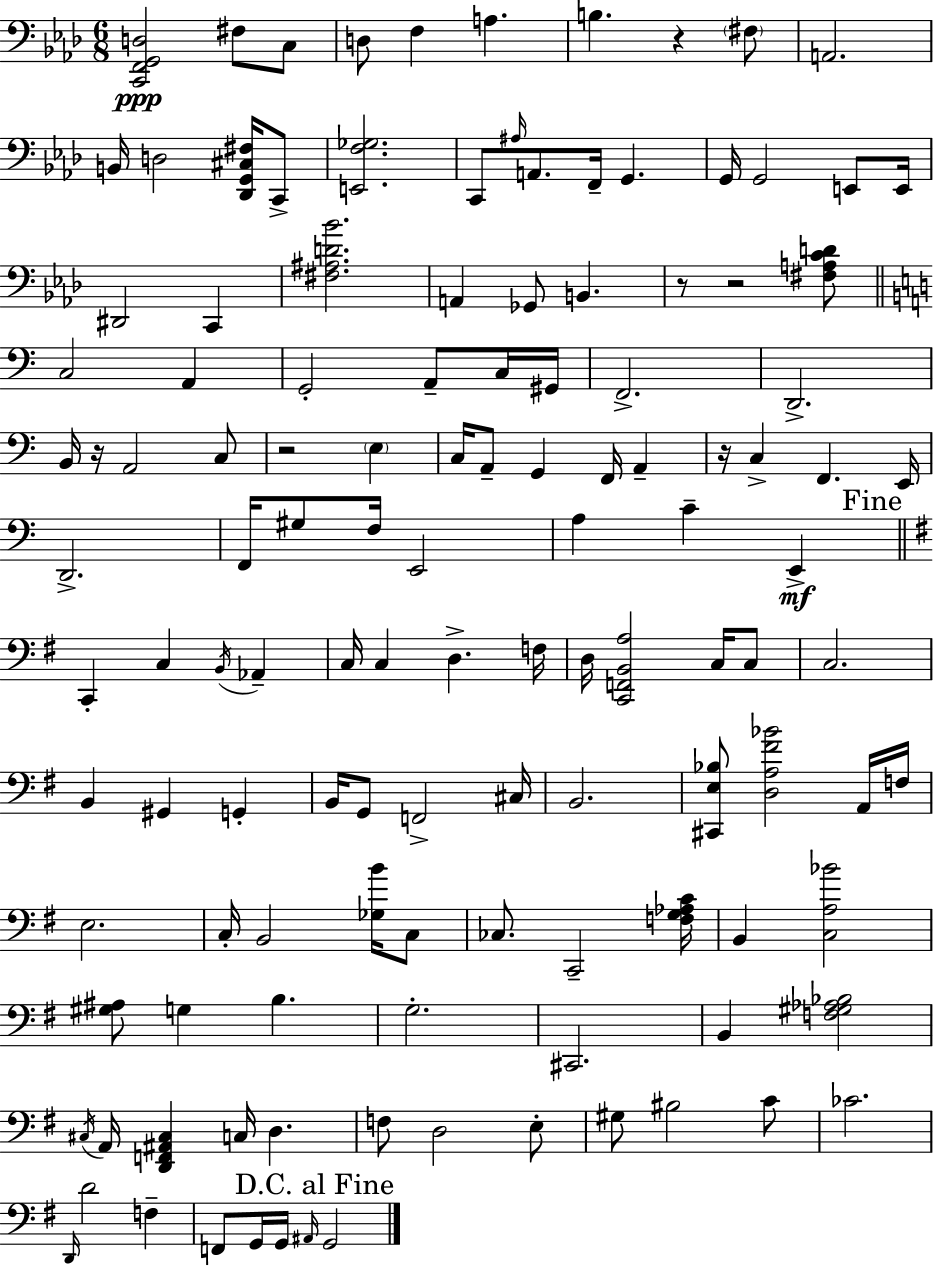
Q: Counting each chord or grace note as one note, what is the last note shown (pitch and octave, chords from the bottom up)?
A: G2